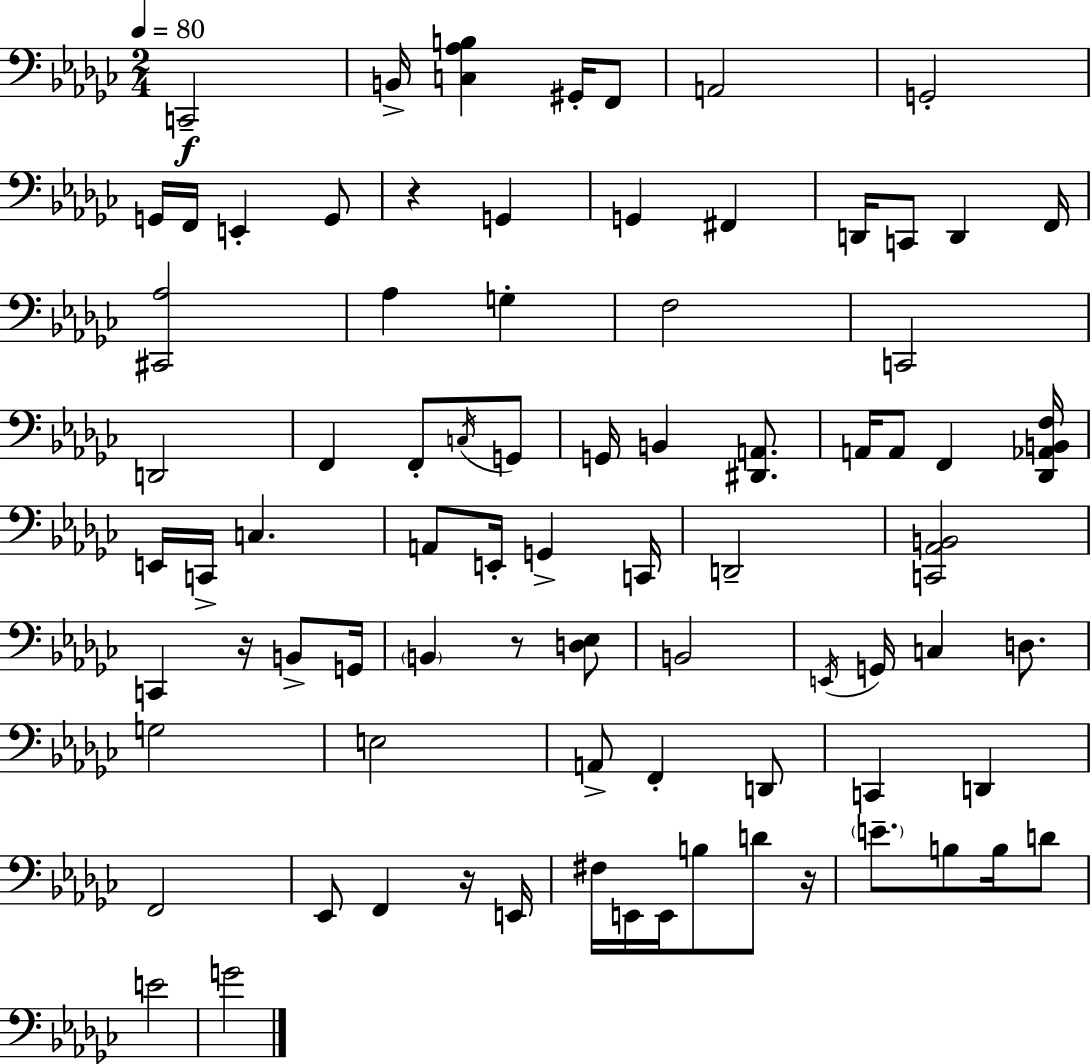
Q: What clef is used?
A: bass